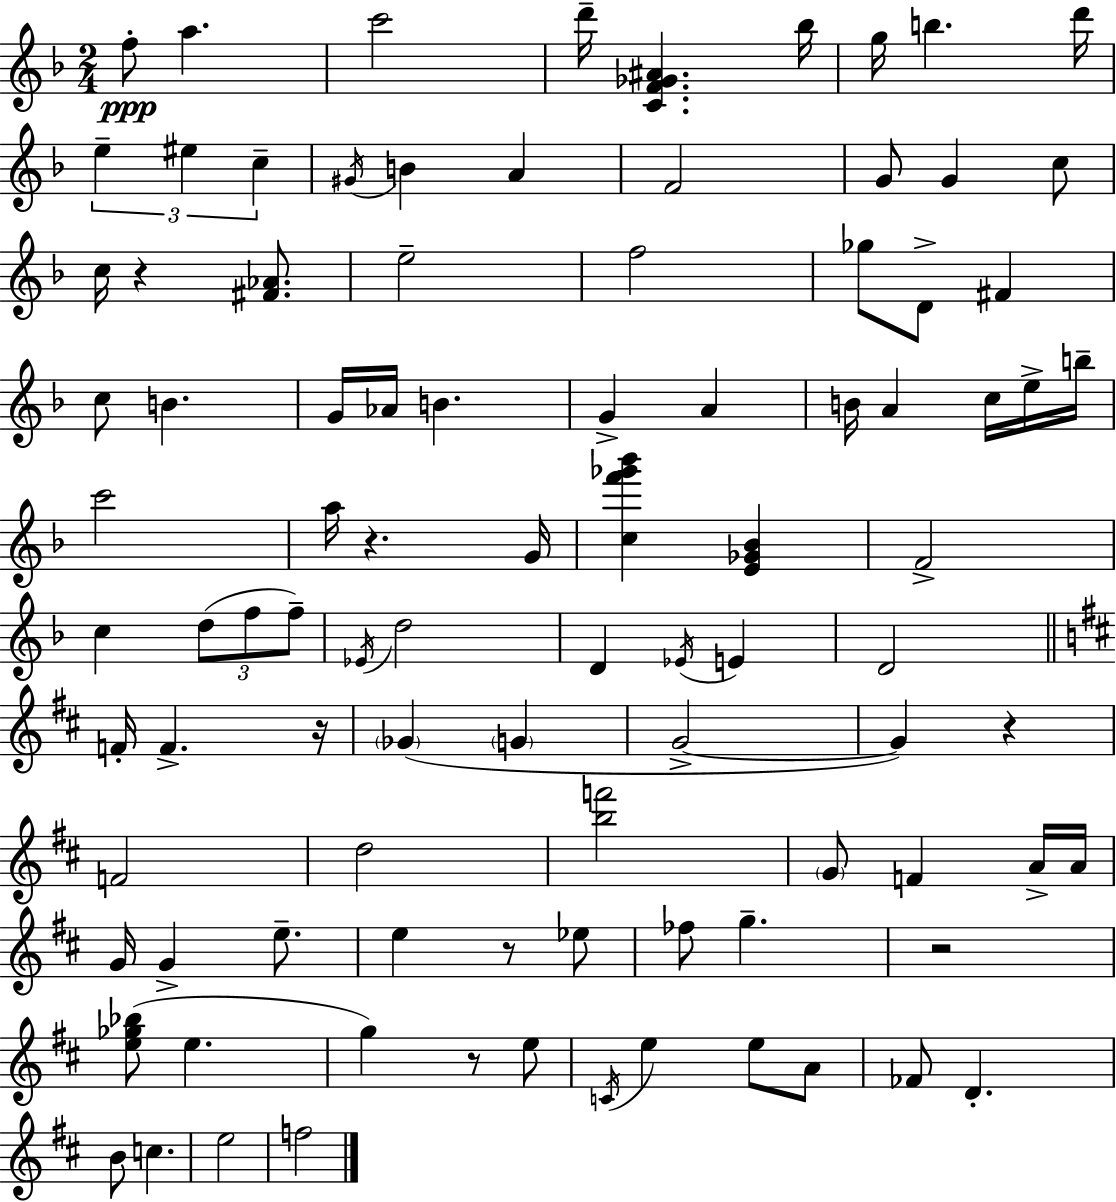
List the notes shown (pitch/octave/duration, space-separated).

F5/e A5/q. C6/h D6/s [C4,F4,Gb4,A#4]/q. Bb5/s G5/s B5/q. D6/s 3(E5/q E#5/q C5/q) {G#4/s} B4/q A4/q F4/h G4/e G4/q C5/e C5/s R/q [F#4,Ab4]/e. E5/h F5/h Gb5/e D4/e F#4/q C5/e B4/q. G4/s Ab4/s B4/q. G4/q A4/q B4/s A4/q C5/s E5/s B5/s C6/h A5/s R/q. G4/s [C5,F6,Gb6,Bb6]/q [E4,Gb4,Bb4]/q F4/h C5/q 3(D5/e F5/e F5/e) {Eb4/s} D5/h D4/q {Eb4/s} E4/q D4/h F4/s F4/q. R/s Gb4/q G4/q G4/h G4/q R/q F4/h D5/h [B5,F6]/h G4/e F4/q A4/s A4/s G4/s G4/q E5/e. E5/q R/e Eb5/e Fb5/e G5/q. R/h [E5,Gb5,Bb5]/e E5/q. G5/q R/e E5/e {C4/s} E5/q E5/e A4/e Fb4/e D4/q. B4/e C5/q. E5/h F5/h